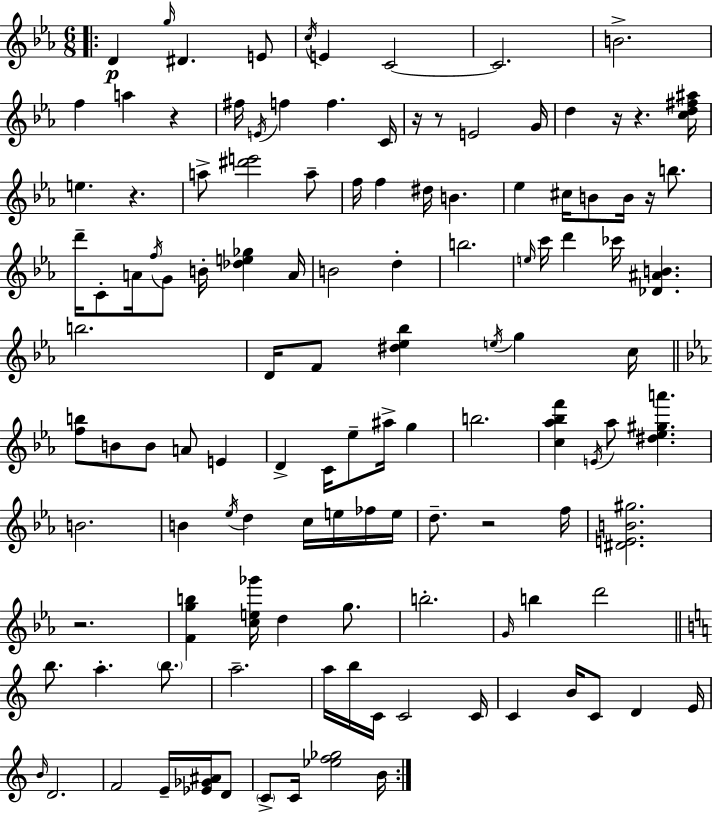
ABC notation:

X:1
T:
M:6/8
L:1/8
K:Eb
|: !p!D2 {g/2} ^D3 =E | {/c/2} =E2 C4- | C6 | !accent!=B6 |
f2 =a2 z2 | ^f/2 {/=E/2} =f2 =f3 C/2 | z/2 z =E4 G/2 | d2 z/2 z3 [cd^f^a]/2 |
=e3 z3 | !accent!=a [^d'=e']4 !tenuto!=a | f/2 f2 ^d/2 =B3 | e2 ^c/2 =B =B/2 z/2 =b3/2 |
!tenuto!d'/2 .C =A/2 {/f/2} G .=B/2 [_d=e_g]2 =A/2 | =B4 .d2 | =b6 | {=e/2} c'/2 d'2 _c'/2 [_D^A=B]3 |
=b6 | D/2 F [^deb]2 {/=e/2} g2 c/2 ||
K:Eb
[f=b] =B =B =A =E2 | !accent!D2 C/2 !tenuto!e !accent!^a/2 g2 | =b6 | [cabf']2 {/=E/2} a [^d_e^g=a']3 |
=B6 | =B2 {/e/2} d2 c/2 =e/2 _f/2 =e/2 | !tenuto!d3/2 z4 f/2 | [^D=E=B^g]6 |
z6 | [Fg=b]2 [c=e_g']/2 d2 =g3/2 | .=b6 | {G/2} =b2 d'4 ||
K:C
b3/2 .a3 b3/2 | !tenuto!a6 | a/2 b/2 C/2 C4 C/2 | C2 B/2 C D2 E/2 |
{B/2} D6 | F4 !tenuto!E/2 [_E_G^A]/2 D | !accent!C C/2 [_ef_g]4 B/2 :|